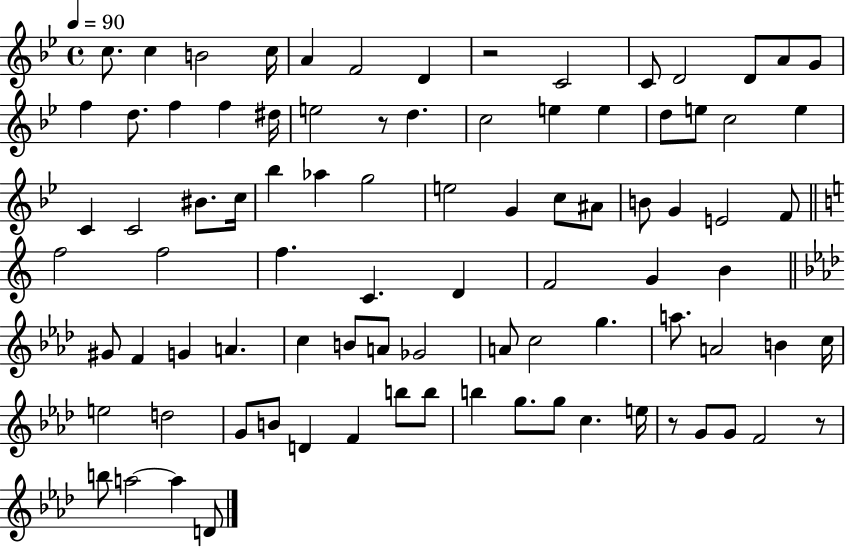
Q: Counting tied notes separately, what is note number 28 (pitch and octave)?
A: C4